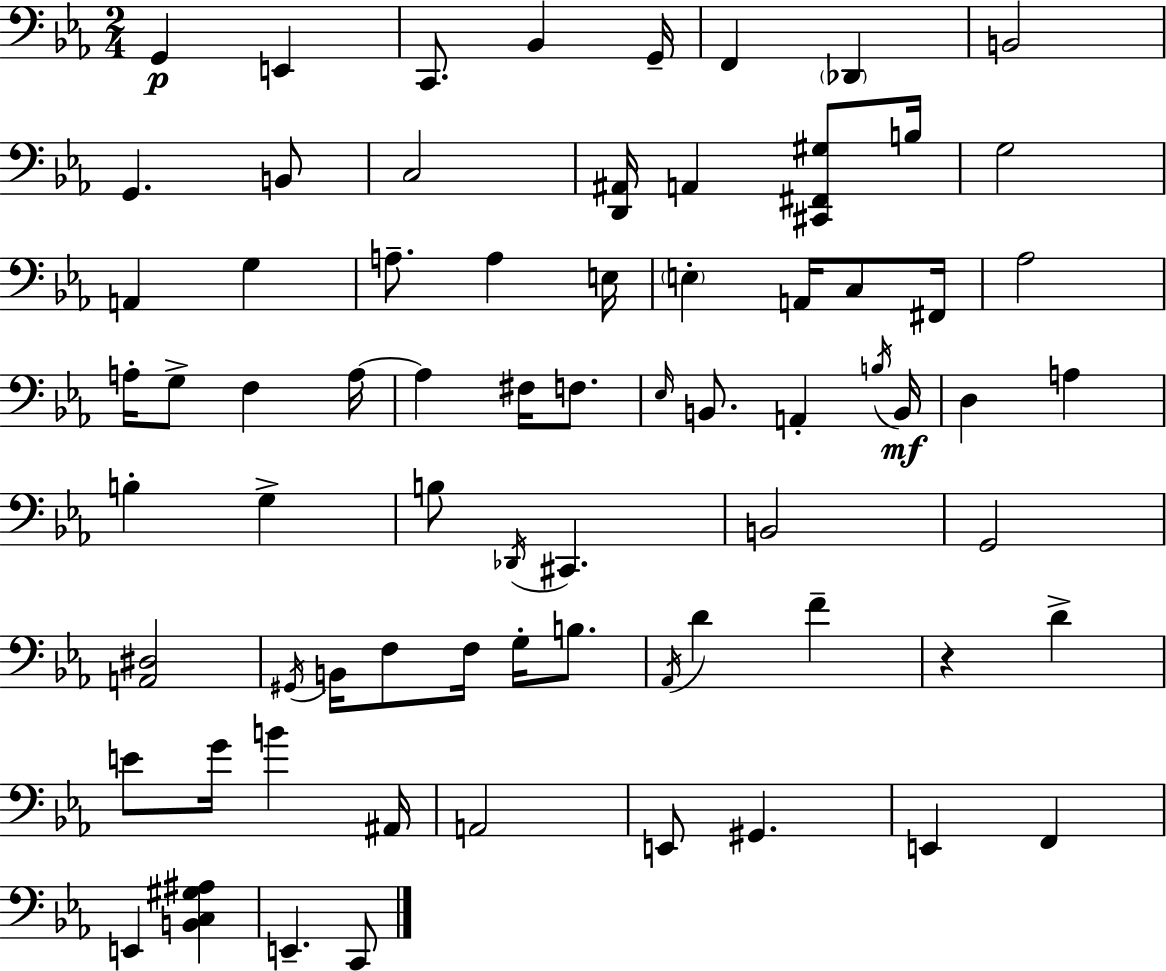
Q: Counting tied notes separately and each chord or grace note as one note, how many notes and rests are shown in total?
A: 72